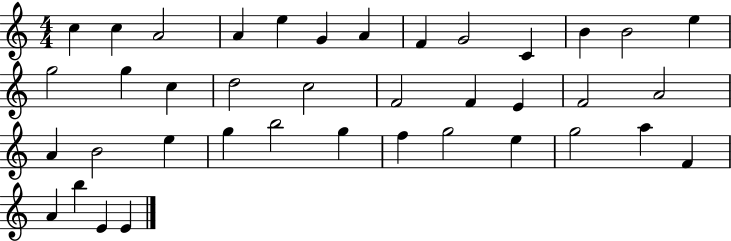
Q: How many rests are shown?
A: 0